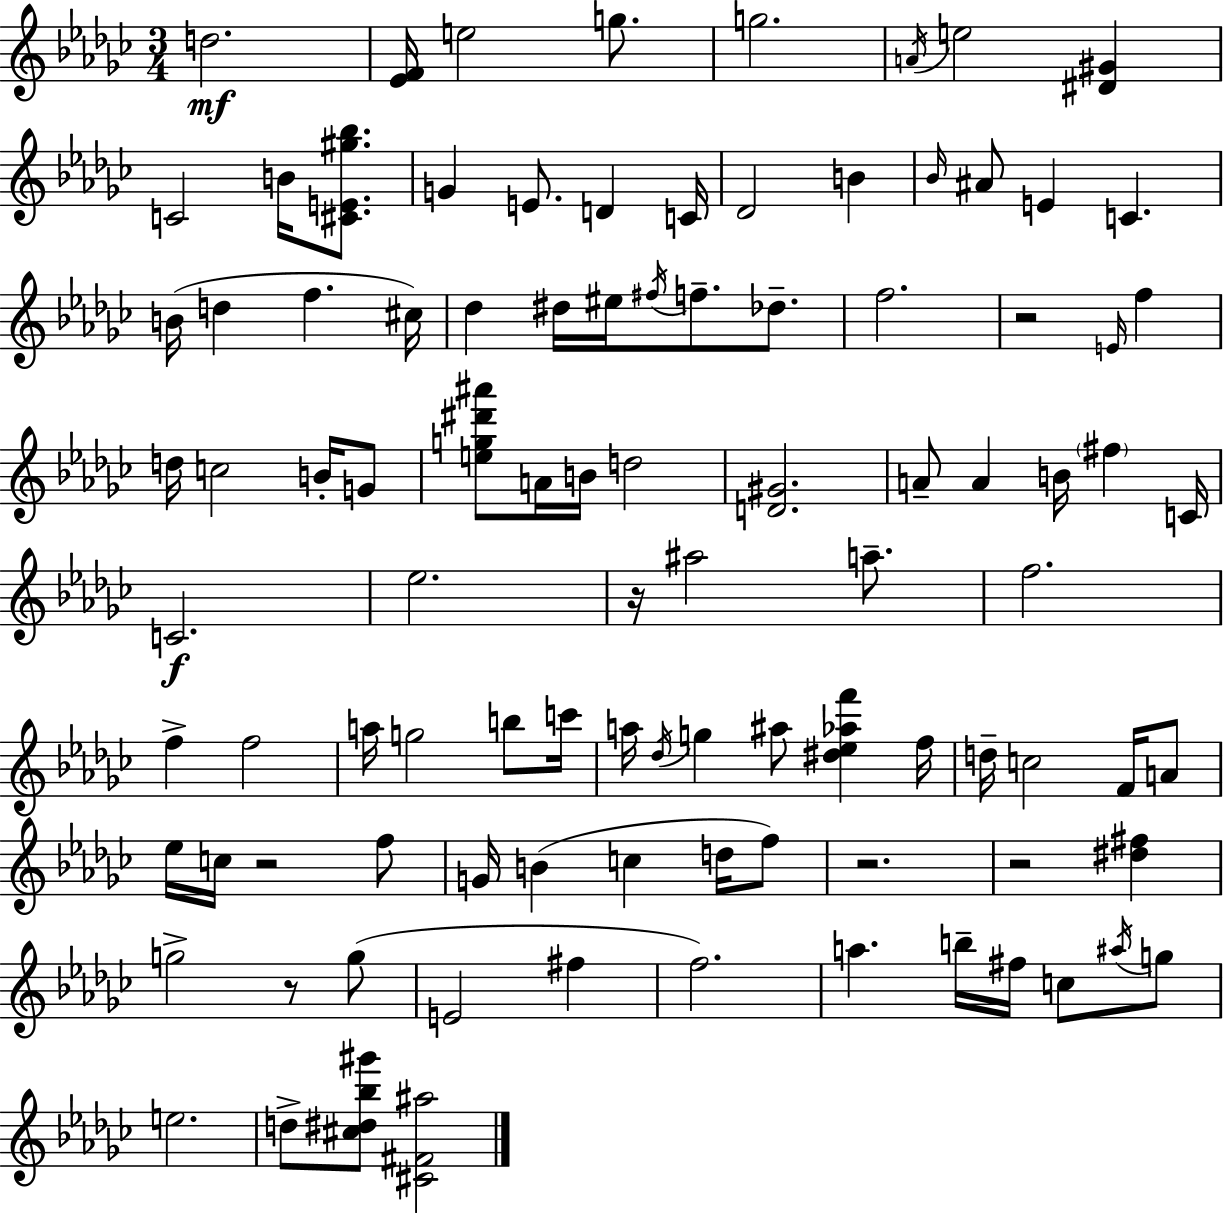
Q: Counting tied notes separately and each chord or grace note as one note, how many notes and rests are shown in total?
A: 99